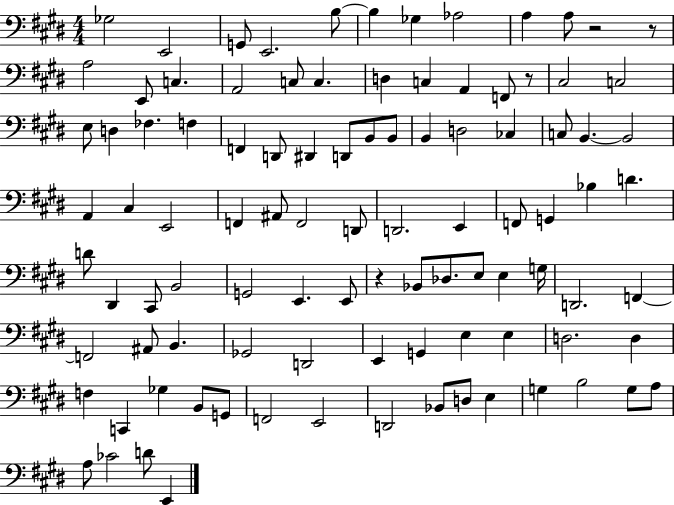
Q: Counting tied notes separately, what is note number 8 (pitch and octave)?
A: Ab3